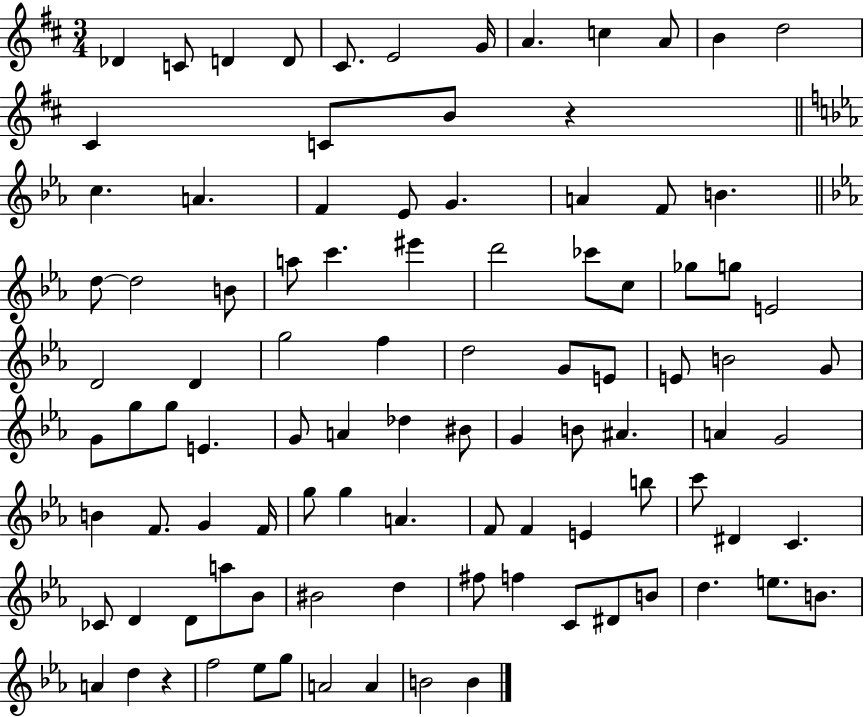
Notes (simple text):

Db4/q C4/e D4/q D4/e C#4/e. E4/h G4/s A4/q. C5/q A4/e B4/q D5/h C#4/q C4/e B4/e R/q C5/q. A4/q. F4/q Eb4/e G4/q. A4/q F4/e B4/q. D5/e D5/h B4/e A5/e C6/q. E#6/q D6/h Cb6/e C5/e Gb5/e G5/e E4/h D4/h D4/q G5/h F5/q D5/h G4/e E4/e E4/e B4/h G4/e G4/e G5/e G5/e E4/q. G4/e A4/q Db5/q B#4/e G4/q B4/e A#4/q. A4/q G4/h B4/q F4/e. G4/q F4/s G5/e G5/q A4/q. F4/e F4/q E4/q B5/e C6/e D#4/q C4/q. Cb4/e D4/q D4/e A5/e Bb4/e B#4/h D5/q F#5/e F5/q C4/e D#4/e B4/e D5/q. E5/e. B4/e. A4/q D5/q R/q F5/h Eb5/e G5/e A4/h A4/q B4/h B4/q